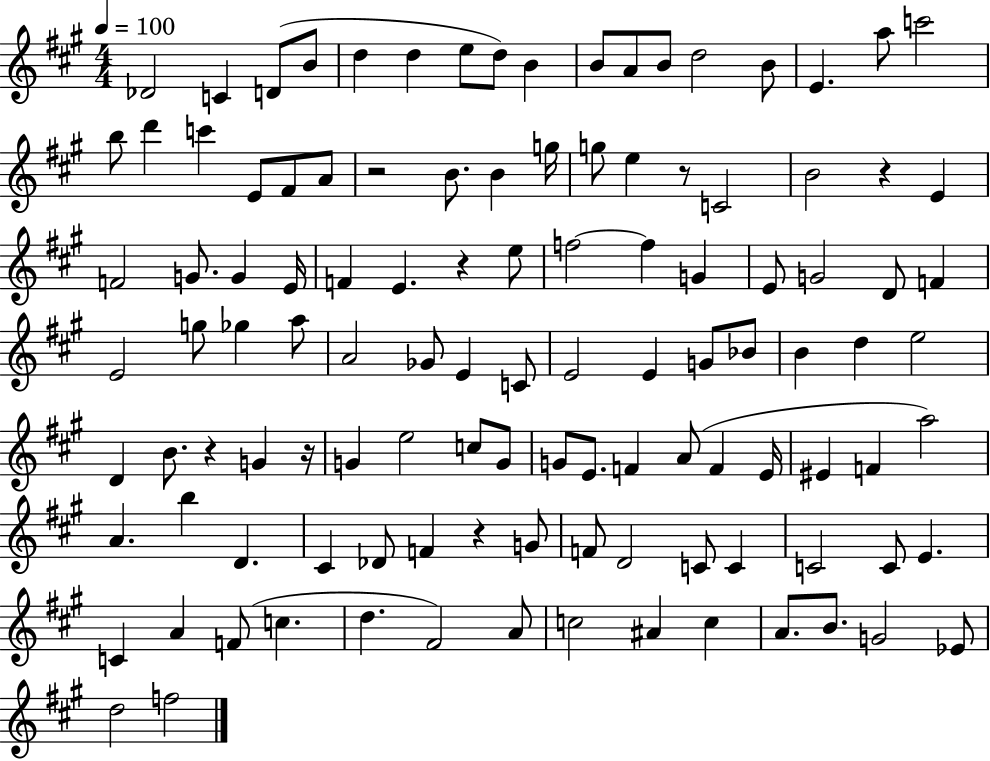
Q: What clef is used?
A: treble